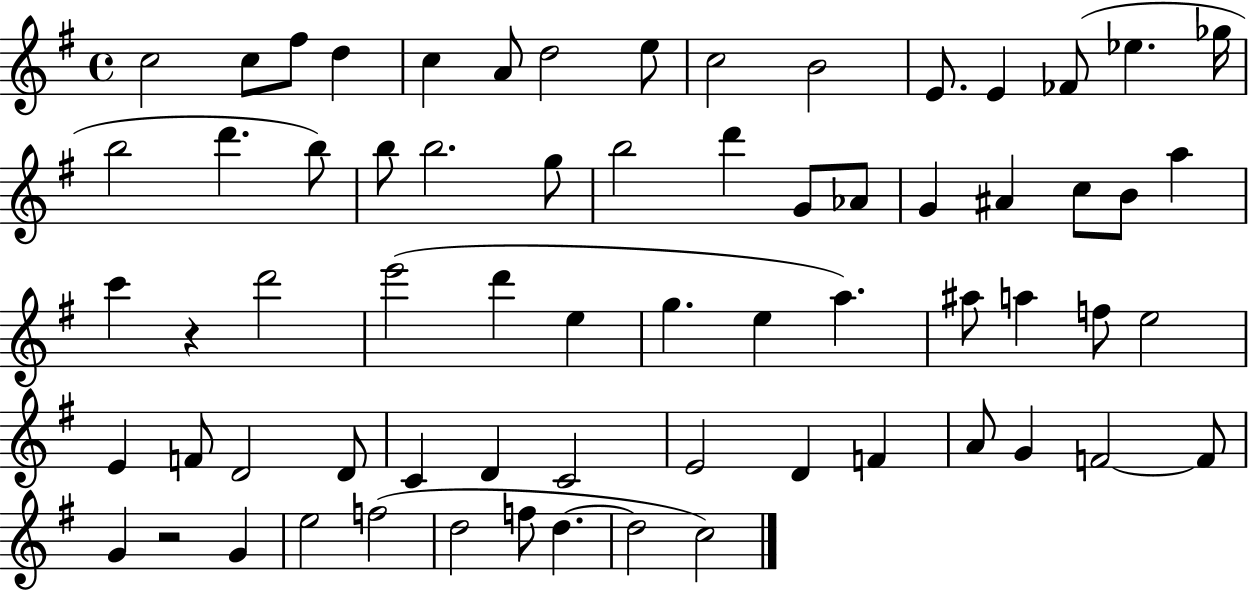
C5/h C5/e F#5/e D5/q C5/q A4/e D5/h E5/e C5/h B4/h E4/e. E4/q Fb4/e Eb5/q. Gb5/s B5/h D6/q. B5/e B5/e B5/h. G5/e B5/h D6/q G4/e Ab4/e G4/q A#4/q C5/e B4/e A5/q C6/q R/q D6/h E6/h D6/q E5/q G5/q. E5/q A5/q. A#5/e A5/q F5/e E5/h E4/q F4/e D4/h D4/e C4/q D4/q C4/h E4/h D4/q F4/q A4/e G4/q F4/h F4/e G4/q R/h G4/q E5/h F5/h D5/h F5/e D5/q. D5/h C5/h